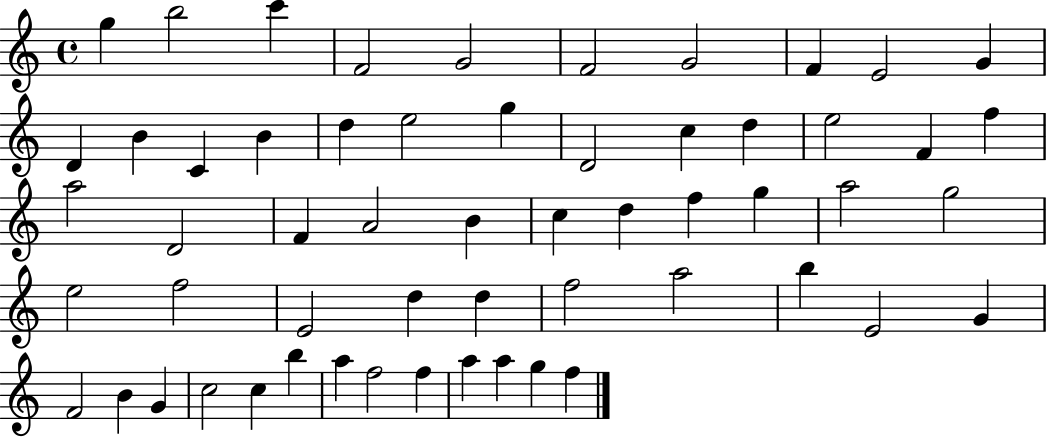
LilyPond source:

{
  \clef treble
  \time 4/4
  \defaultTimeSignature
  \key c \major
  g''4 b''2 c'''4 | f'2 g'2 | f'2 g'2 | f'4 e'2 g'4 | \break d'4 b'4 c'4 b'4 | d''4 e''2 g''4 | d'2 c''4 d''4 | e''2 f'4 f''4 | \break a''2 d'2 | f'4 a'2 b'4 | c''4 d''4 f''4 g''4 | a''2 g''2 | \break e''2 f''2 | e'2 d''4 d''4 | f''2 a''2 | b''4 e'2 g'4 | \break f'2 b'4 g'4 | c''2 c''4 b''4 | a''4 f''2 f''4 | a''4 a''4 g''4 f''4 | \break \bar "|."
}